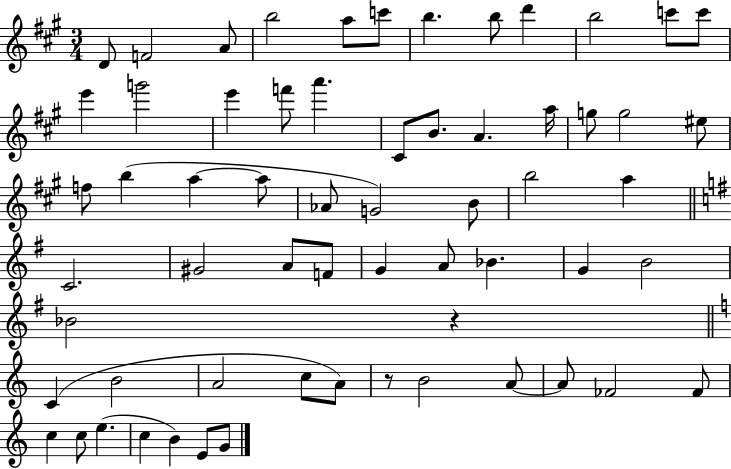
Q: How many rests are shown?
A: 2